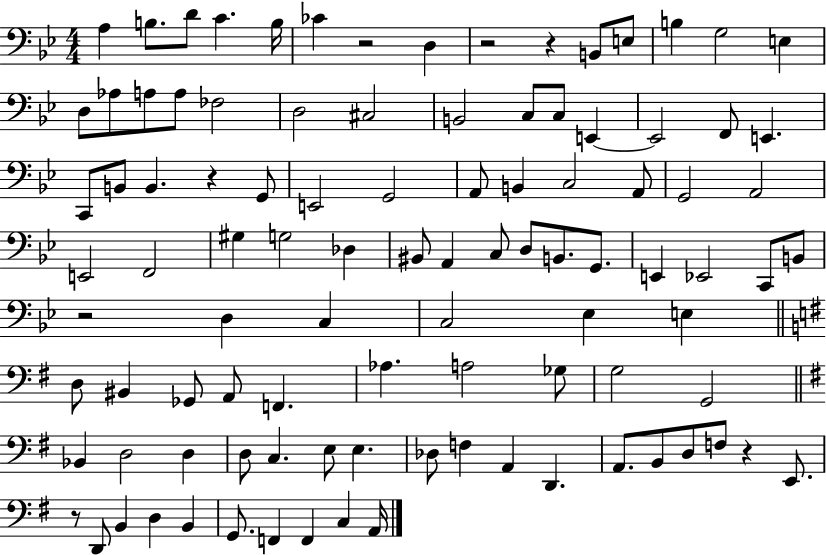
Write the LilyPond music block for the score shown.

{
  \clef bass
  \numericTimeSignature
  \time 4/4
  \key bes \major
  a4 b8. d'8 c'4. b16 | ces'4 r2 d4 | r2 r4 b,8 e8 | b4 g2 e4 | \break d8 aes8 a8 a8 fes2 | d2 cis2 | b,2 c8 c8 e,4~ | e,2 f,8 e,4. | \break c,8 b,8 b,4. r4 g,8 | e,2 g,2 | a,8 b,4 c2 a,8 | g,2 a,2 | \break e,2 f,2 | gis4 g2 des4 | bis,8 a,4 c8 d8 b,8. g,8. | e,4 ees,2 c,8 b,8 | \break r2 d4 c4 | c2 ees4 e4 | \bar "||" \break \key g \major d8 bis,4 ges,8 a,8 f,4. | aes4. a2 ges8 | g2 g,2 | \bar "||" \break \key g \major bes,4 d2 d4 | d8 c4. e8 e4. | des8 f4 a,4 d,4. | a,8. b,8 d8 f8 r4 e,8. | \break r8 d,8 b,4 d4 b,4 | g,8. f,4 f,4 c4 a,16 | \bar "|."
}